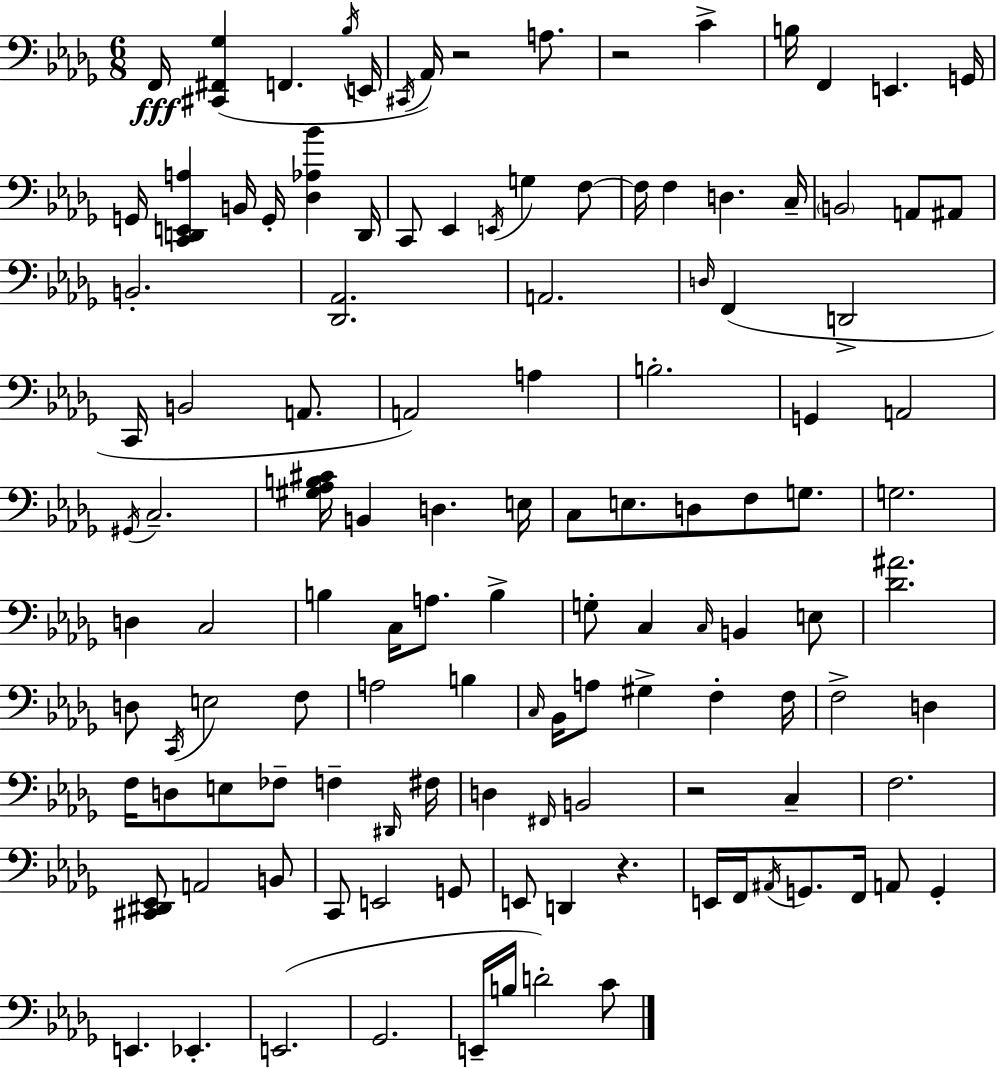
F2/s [C#2,F#2,Gb3]/q F2/q. {Bb3/s} E2/s {C#2/s} Ab2/s R/h A3/e. R/h C4/q B3/s F2/q E2/q. G2/s G2/s [C2,D2,E2,A3]/q B2/s G2/s [Db3,Ab3,Bb4]/q D2/s C2/e Eb2/q {E2/s} G3/q F3/e F3/s F3/q D3/q. C3/s B2/h A2/e A#2/e B2/h. [Db2,Ab2]/h. A2/h. {D3/s} F2/q D2/h C2/s B2/h A2/e. A2/h A3/q B3/h. G2/q A2/h {G#2/s} C3/h. [G#3,Ab3,B3,C#4]/s B2/q D3/q. E3/s C3/e E3/e. D3/e F3/e G3/e. G3/h. D3/q C3/h B3/q C3/s A3/e. B3/q G3/e C3/q {C3/s} B2/q E3/e [Db4,A#4]/h. D3/e {C2/s} E3/h F3/e A3/h B3/q {C3/s} Bb2/s A3/e G#3/q F3/q F3/s F3/h D3/q F3/s D3/e E3/e Fb3/e F3/q {D#2/s} F#3/s D3/q {F#2/s} B2/h R/h C3/q F3/h. [C#2,D#2,Eb2]/e A2/h B2/e C2/e E2/h G2/e E2/e D2/q R/q. E2/s F2/s {A#2/s} G2/e. F2/s A2/e G2/q E2/q. Eb2/q. E2/h. Gb2/h. E2/s B3/s D4/h C4/e